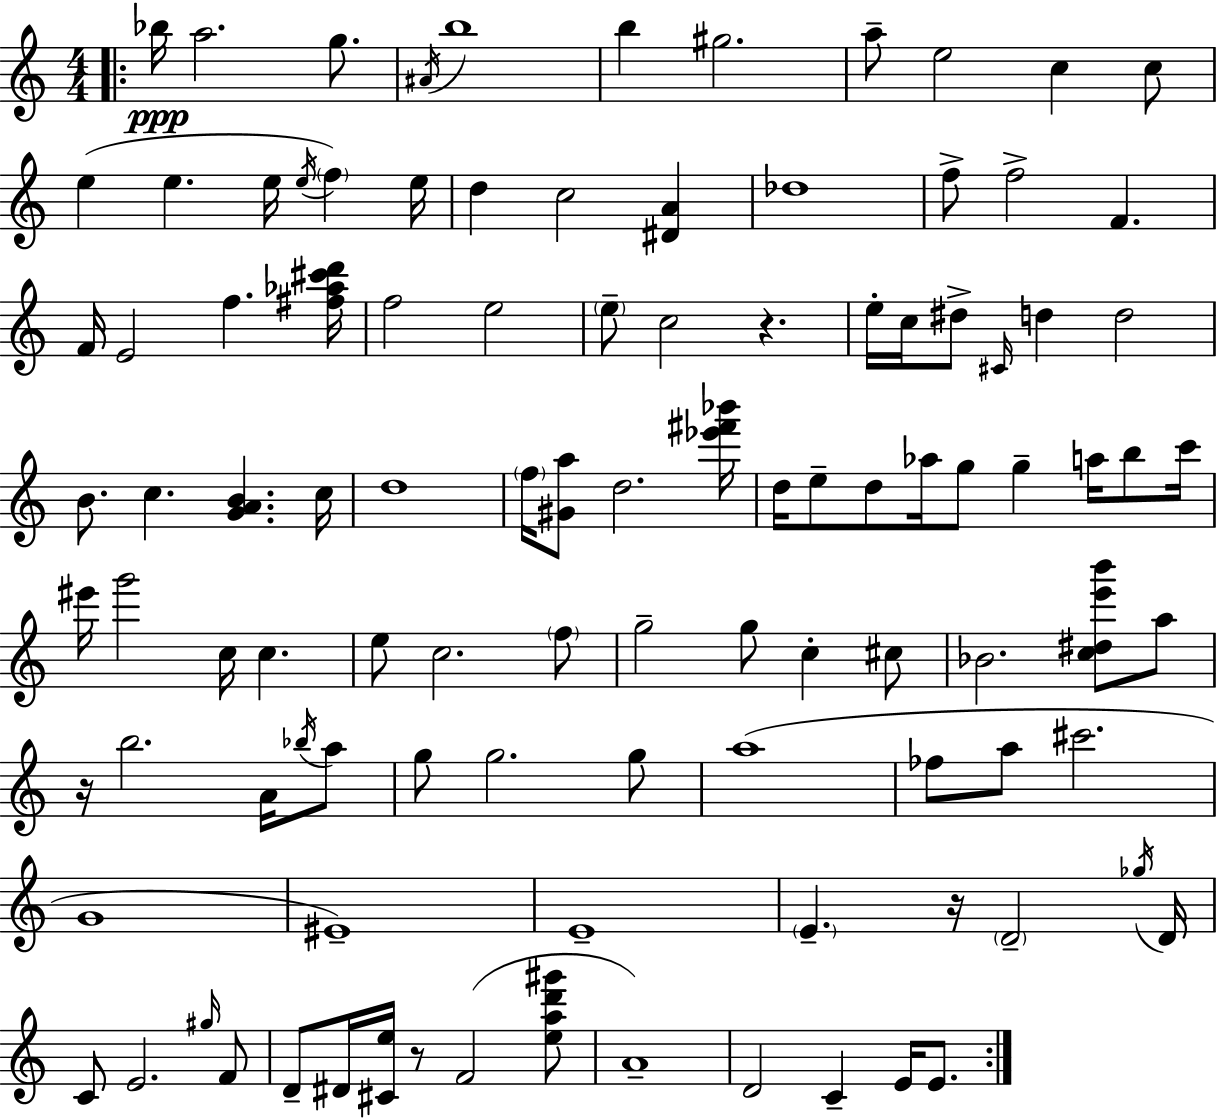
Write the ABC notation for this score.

X:1
T:
M:4/4
L:1/8
K:C
|: !ppp!_b/2 a6 g3/2 | {/^A/2} b8 | b2 ^g6 | !tenuto!a e4 c2 c |
(e2 e3 e/2 {/e/2} f2) e/2 | d2 c4 [^DA]2 | _d8 | !accent!f !accent!f4 F3 |
F/2 E4 f3 [^f_a^c'd']/2 | f4 e4 | !tenuto!e c4 z3 | .e/2 c/2 !accent!^d {^C/2} =d2 =d4 |
B3/2 c3 [GAB]3 c/2 | d8 | f/2 [^Ga] d6 [_e'^f'_b']/2 | d/2 !tenuto!e d _a/2 g !tenuto!g2 =a/2 b c'/2 |
^e'/2 g'4 c/2 c3 | e c6 f | !tenuto!g4 g .c2 ^c | _B6 [c^de'=b'] a |
z/2 b6 A/2 {/_b/2} a | g g6 g | (a8 | _f a ^c'6 |
G8 | !tenuto!^E8) | !tenuto!E8 | !tenuto!E3 z/2 !tenuto!D4 {/_g/2} D/2 |
C E6 {^g/2} F | !tenuto!D ^D/2 [^Ce]/2 z (F4 [ea=d'^g'] | !tenuto!A8) | D4 !tenuto!C2 E/2 E3/2 :|